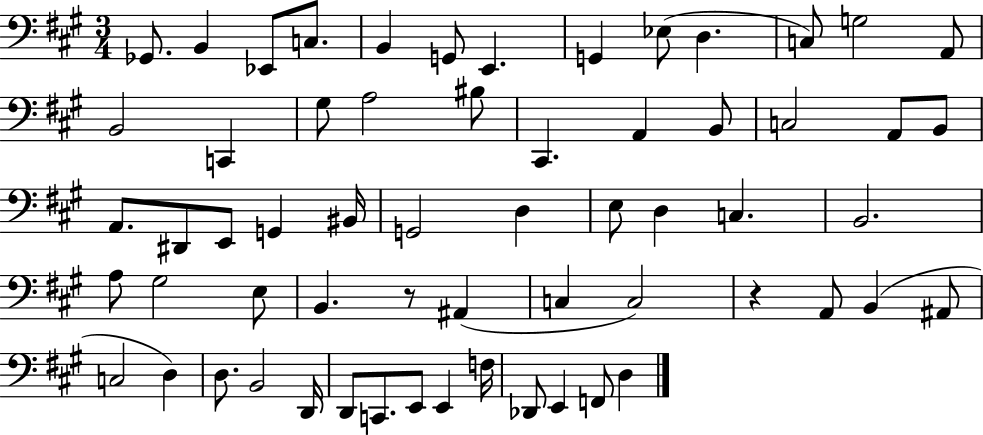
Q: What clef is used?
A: bass